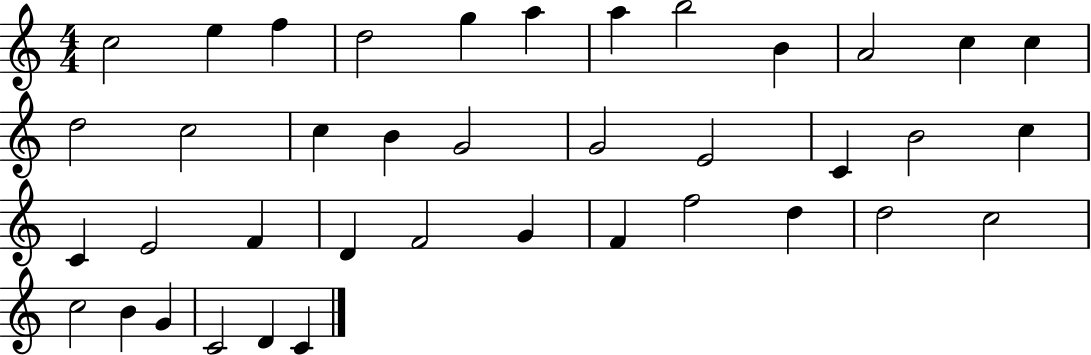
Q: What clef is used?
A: treble